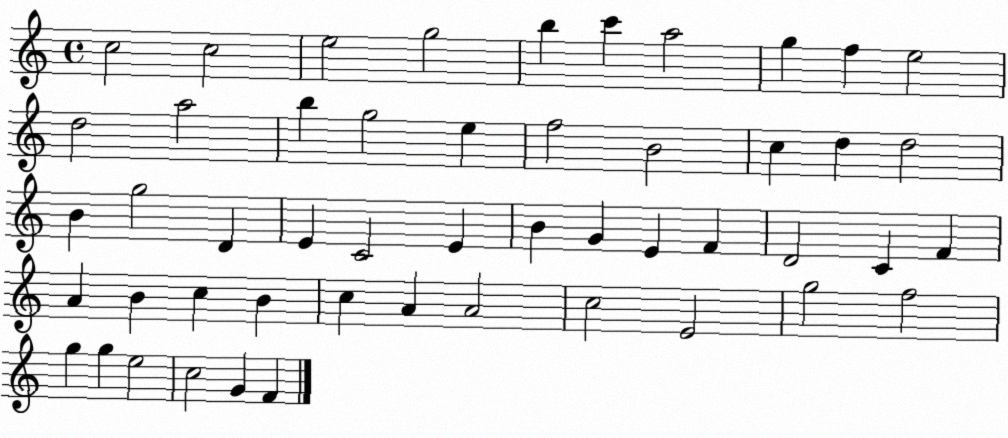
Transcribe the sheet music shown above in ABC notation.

X:1
T:
M:C
L:1/8
K:C
c4 c4 | e4 g4 | b2 c'2 a4 | g2 f2 e4 |
d4 a4 | b2 g4 e2 | f4 B4 | c2 d2 d4 |
B2 g4 D2 | E2 C4 E2 | B2 G2 E2 F2 | D4 C2 F2 |
A2 B2 c2 B2 | c2 A2 A4 | c4 E4 | g4 f4 |
g2 g2 e4 | c4 G2 F2 |]